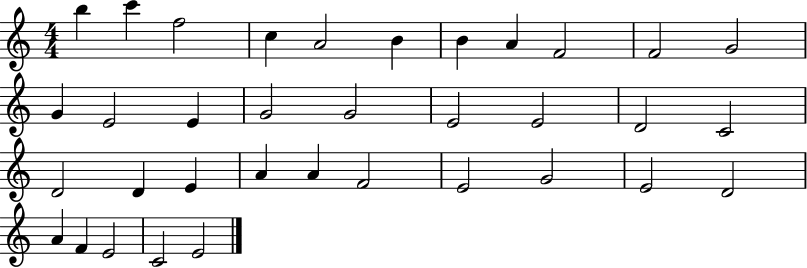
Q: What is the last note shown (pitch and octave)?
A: E4